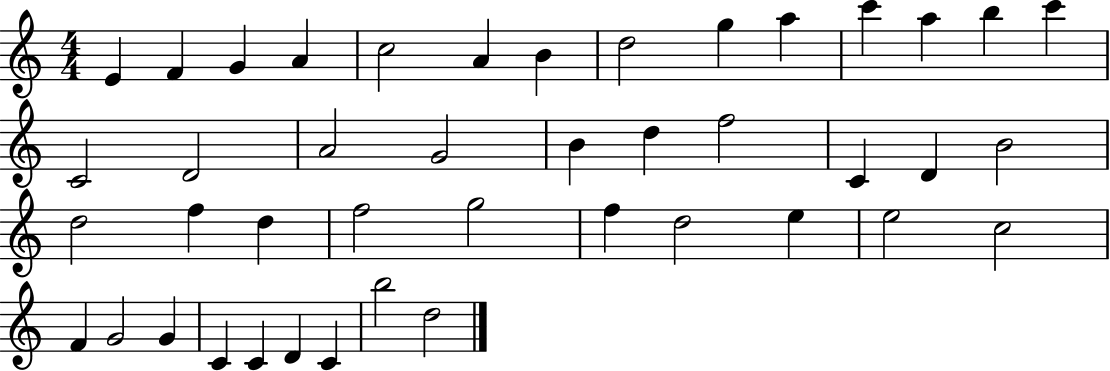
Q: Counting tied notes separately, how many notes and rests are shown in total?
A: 43